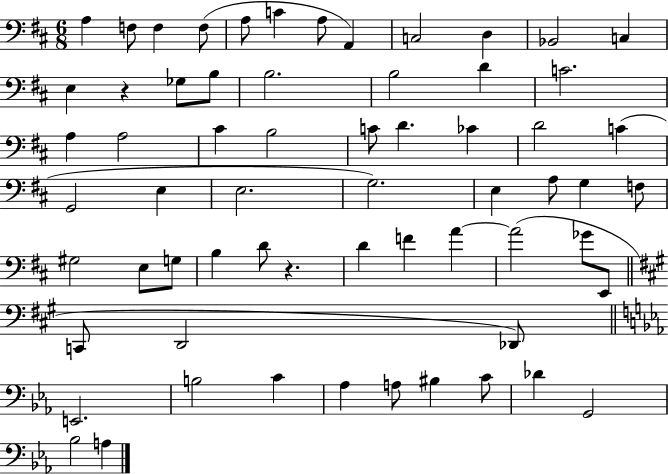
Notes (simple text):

A3/q F3/e F3/q F3/e A3/e C4/q A3/e A2/q C3/h D3/q Bb2/h C3/q E3/q R/q Gb3/e B3/e B3/h. B3/h D4/q C4/h. A3/q A3/h C#4/q B3/h C4/e D4/q. Cb4/q D4/h C4/q G2/h E3/q E3/h. G3/h. E3/q A3/e G3/q F3/e G#3/h E3/e G3/e B3/q D4/e R/q. D4/q F4/q A4/q A4/h Gb4/e E2/e C2/e D2/h Db2/e E2/h. B3/h C4/q Ab3/q A3/e B#3/q C4/e Db4/q G2/h Bb3/h A3/q